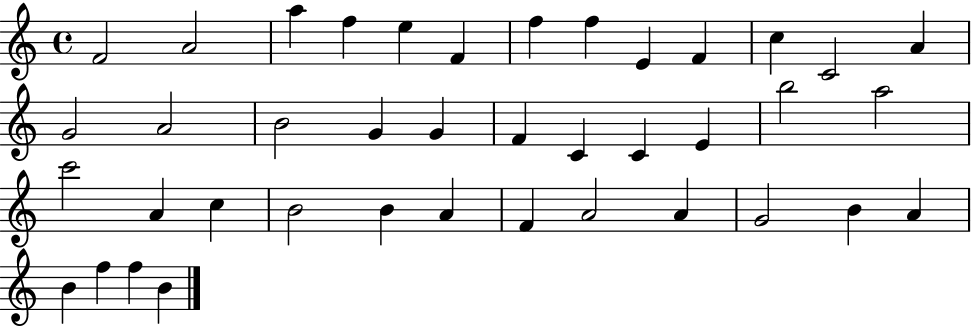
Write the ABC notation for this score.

X:1
T:
M:C
L:1/8
K:C
F4 A4 | a2 f2 e2 F2 | f2 f2 E2 F2 | c2 C4 A2 |
G4 A4 | B4 G2 G2 | F2 C2 C2 E2 | b4 a4 |
c'4 A2 c2 | B4 B2 A2 | F2 A4 A2 | G4 B2 A2 |
B2 f2 f2 B2 |]